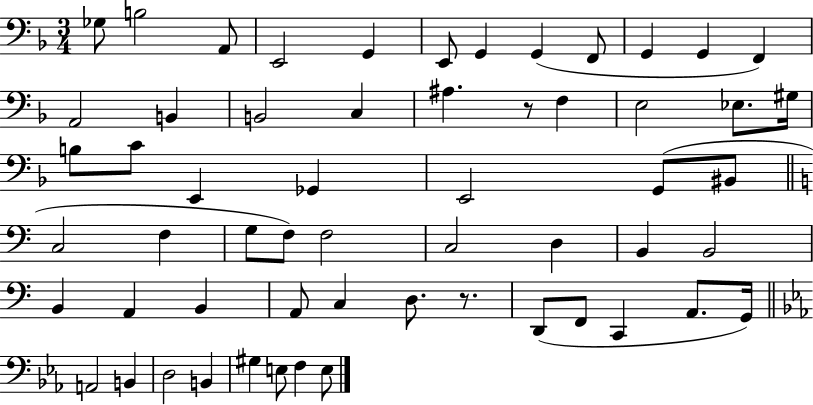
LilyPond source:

{
  \clef bass
  \numericTimeSignature
  \time 3/4
  \key f \major
  ges8 b2 a,8 | e,2 g,4 | e,8 g,4 g,4( f,8 | g,4 g,4 f,4) | \break a,2 b,4 | b,2 c4 | ais4. r8 f4 | e2 ees8. gis16 | \break b8 c'8 e,4 ges,4 | e,2 g,8( bis,8 | \bar "||" \break \key a \minor c2 f4 | g8 f8) f2 | c2 d4 | b,4 b,2 | \break b,4 a,4 b,4 | a,8 c4 d8. r8. | d,8( f,8 c,4 a,8. g,16) | \bar "||" \break \key ees \major a,2 b,4 | d2 b,4 | gis4 e8 f4 e8 | \bar "|."
}